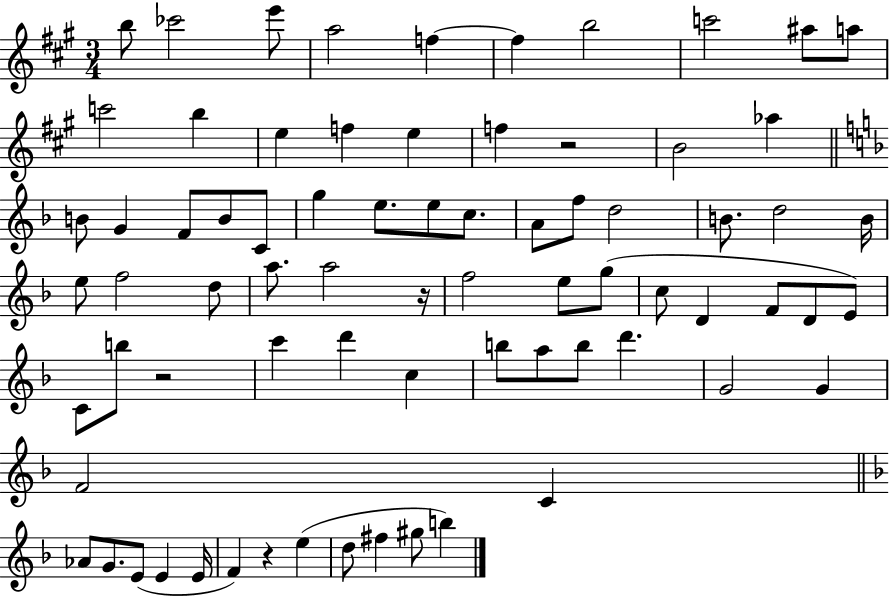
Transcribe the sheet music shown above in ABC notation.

X:1
T:
M:3/4
L:1/8
K:A
b _c'4 e' | a4 =f2- | =f2 b4 | =c'4 ^a =a |
=c'4 b2 | e2 =f2 e2 | =f2 z4 | B4 _a2 ||
K:F
=B G2 F =B C | g2 e3/2 e c3/2 | A f d4 | =B3/2 d4 =B/2 |
e f4 d | a3/2 a4 z/2 | f4 e (g | c D2 F D E) |
C =b z4 | c'2 d'2 c2 | =b a =b d'3 | G4 G2 |
F4 C2 ||
K:Dm
_A G3/2 (E E2 E/2 | F2) z2 (e2 | d ^f2 ^g =b2) |]